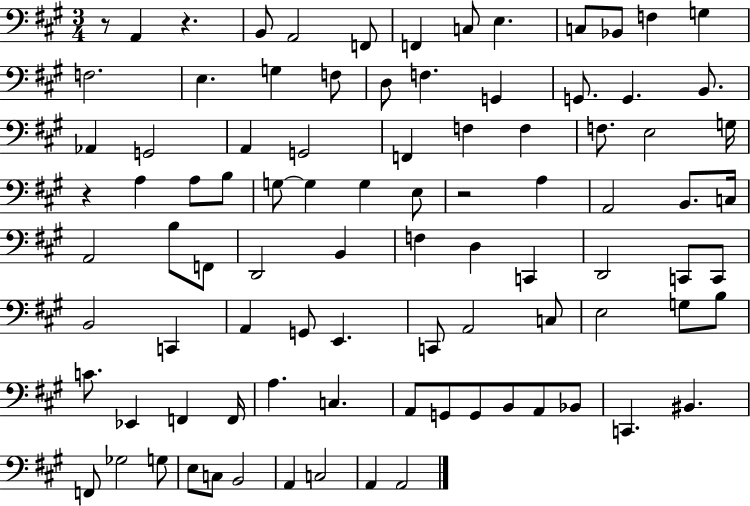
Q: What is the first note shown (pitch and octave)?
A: A2